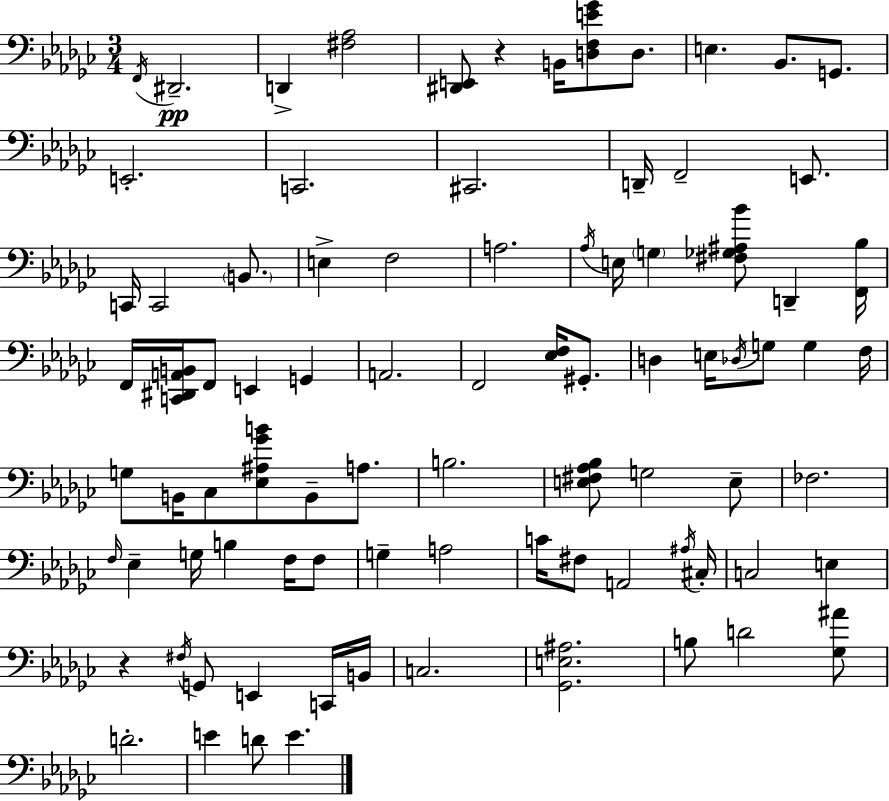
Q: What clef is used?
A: bass